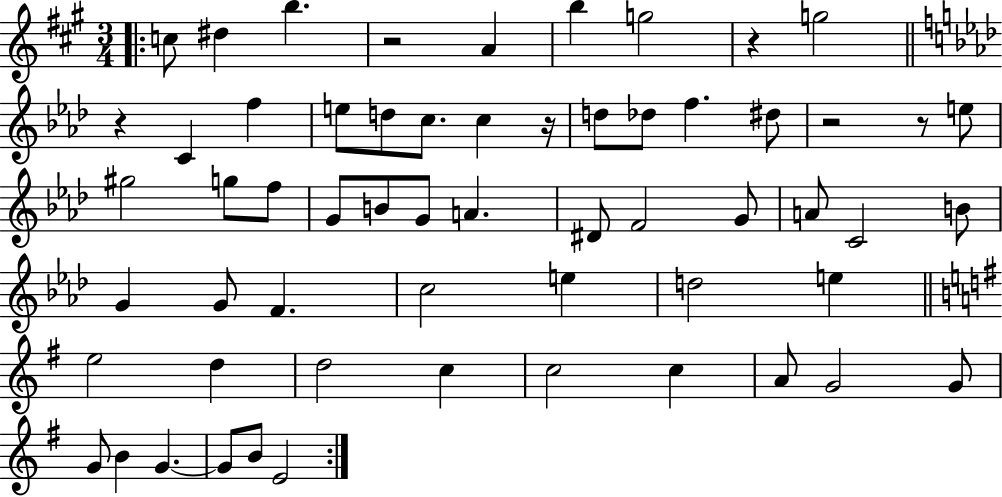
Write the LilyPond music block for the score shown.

{
  \clef treble
  \numericTimeSignature
  \time 3/4
  \key a \major
  \repeat volta 2 { \bar ".|:" c''8 dis''4 b''4. | r2 a'4 | b''4 g''2 | r4 g''2 | \break \bar "||" \break \key f \minor r4 c'4 f''4 | e''8 d''8 c''8. c''4 r16 | d''8 des''8 f''4. dis''8 | r2 r8 e''8 | \break gis''2 g''8 f''8 | g'8 b'8 g'8 a'4. | dis'8 f'2 g'8 | a'8 c'2 b'8 | \break g'4 g'8 f'4. | c''2 e''4 | d''2 e''4 | \bar "||" \break \key g \major e''2 d''4 | d''2 c''4 | c''2 c''4 | a'8 g'2 g'8 | \break g'8 b'4 g'4.~ | g'8 b'8 e'2 | }
}